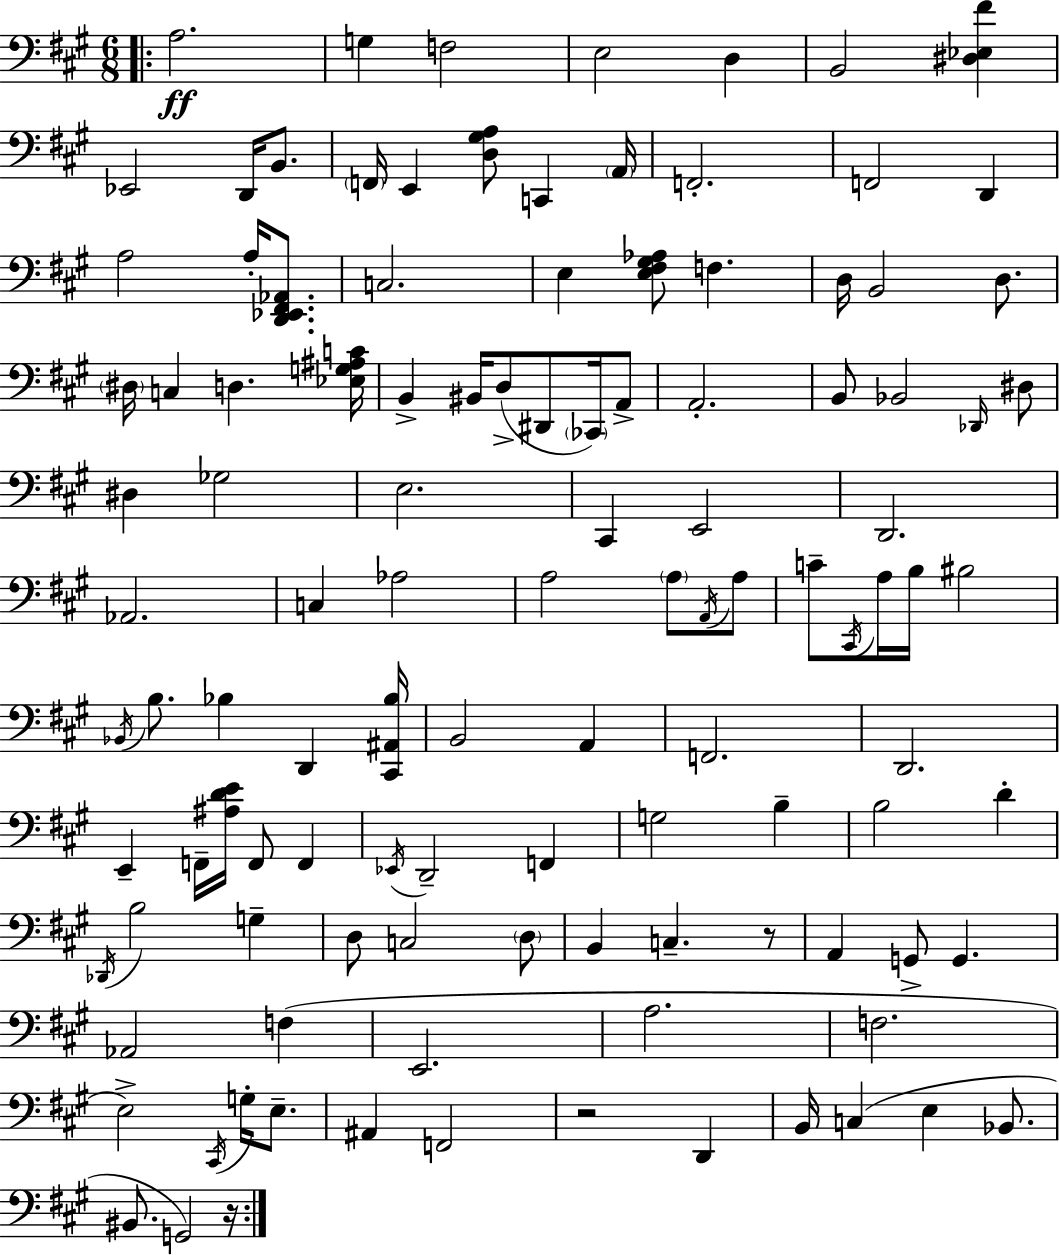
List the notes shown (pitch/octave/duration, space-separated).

A3/h. G3/q F3/h E3/h D3/q B2/h [D#3,Eb3,F#4]/q Eb2/h D2/s B2/e. F2/s E2/q [D3,G#3,A3]/e C2/q A2/s F2/h. F2/h D2/q A3/h A3/s [D2,Eb2,F#2,Ab2]/e. C3/h. E3/q [E3,F#3,G#3,Ab3]/e F3/q. D3/s B2/h D3/e. D#3/s C3/q D3/q. [Eb3,G3,A#3,C4]/s B2/q B#2/s D3/e D#2/e Cb2/s A2/e A2/h. B2/e Bb2/h {Db2/s} D#3/e D#3/q Gb3/h E3/h. C#2/q E2/h D2/h. Ab2/h. C3/q Ab3/h A3/h A3/e {A2/s} A3/e C4/e {C#2/s} A3/s B3/s B#3/h {Bb2/s} B3/e. Bb3/q D2/q [C#2,A#2,Bb3]/s B2/h A2/q F2/h. D2/h. E2/q F2/s [A#3,D4,E4]/s F2/e F2/q {Eb2/s} D2/h F2/q G3/h B3/q B3/h D4/q {Db2/s} B3/h G3/q D3/e C3/h D3/e B2/q C3/q. R/e A2/q G2/e G2/q. Ab2/h F3/q E2/h. A3/h. F3/h. E3/h {C#2/s} G3/s E3/e. A#2/q F2/h R/h D2/q B2/s C3/q E3/q Bb2/e. B#2/e. G2/h R/s